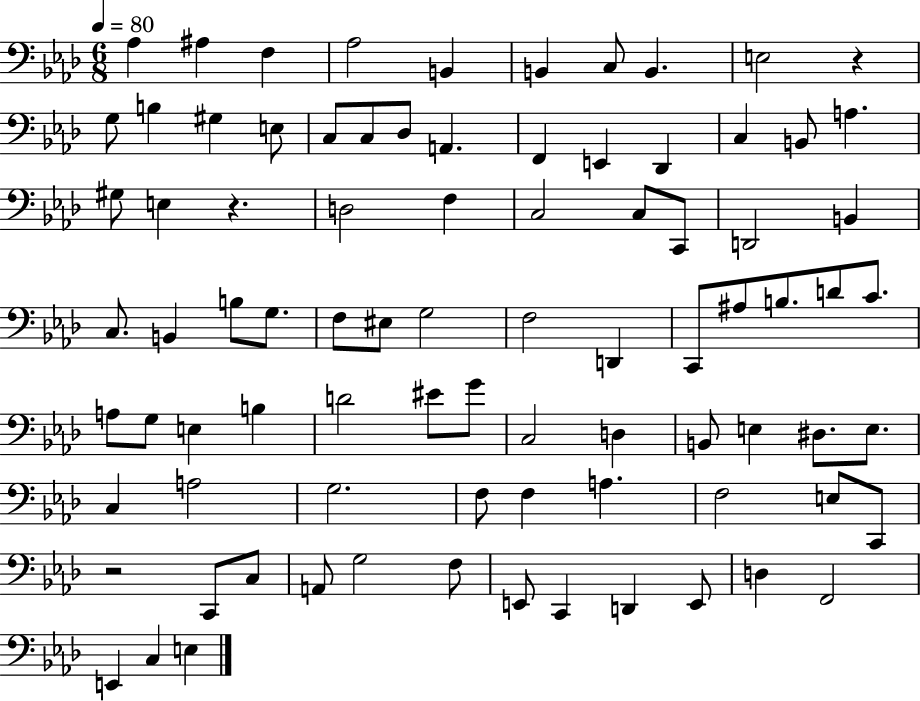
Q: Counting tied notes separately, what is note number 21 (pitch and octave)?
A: C3